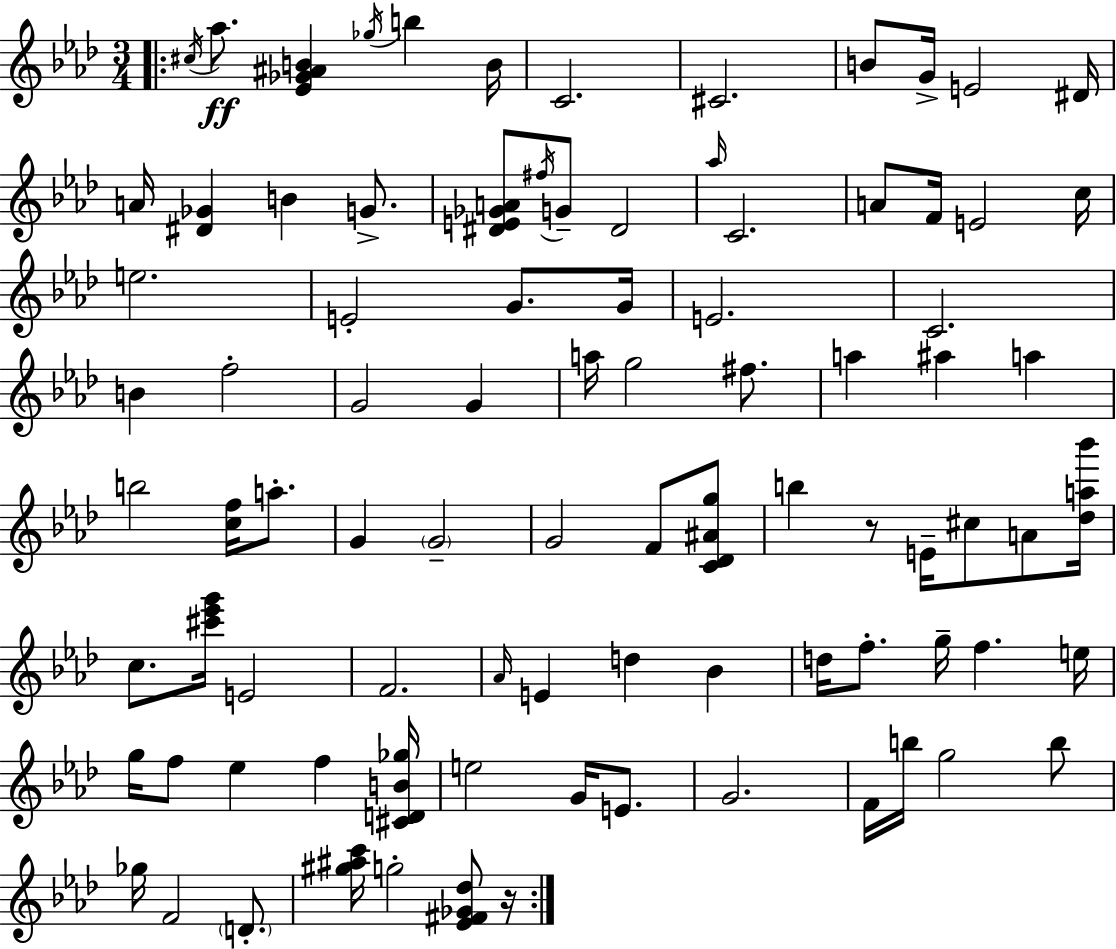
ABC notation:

X:1
T:
M:3/4
L:1/8
K:Fm
|: {/^c/2} !ff!a3/2 [E_G^A=B]2 {/_g/2} =b2 =B/2 | C6 | ^C6 | =B !accent!G/2 =E4 ^D/2 |
=A/2 [^D_G]2 =B2 !accent!=G3/2 | [^D=E_G=A] {/^f/2} !tenuto!=G ^D4 | {a/2} C6 | =A F/2 =E4 c/2 |
=e6 | .=E4 G3/2 G/2 | =E6 | C6 |
=B2 .f4 | G4 G2 | =a/2 g4 ^f3/2 | =a2 ^a2 =a2 |
=b4 [cf]/2 .=a3/2 | G2 !tenuto!G4 | G4 F [CD^Ag] | =b2 z !tenuto!=E/2 ^c =A [d=a_b']/2 |
c3/2 [^c'e'g']/2 =E4 | F6 | {A/2} =E2 =d2 B2 | =d/2 .f3/2 !tenuto!g/2 f3 =e/2 |
g/2 f e2 f2 [^C=D=B_g]/2 | =e4 G/2 =E3/2 | G6 | F/2 =b/2 g4 =b |
_g/2 F4 .=D3/2 | [^g^ac']/2 .=g4 [E^F_Gd] z/2 :|